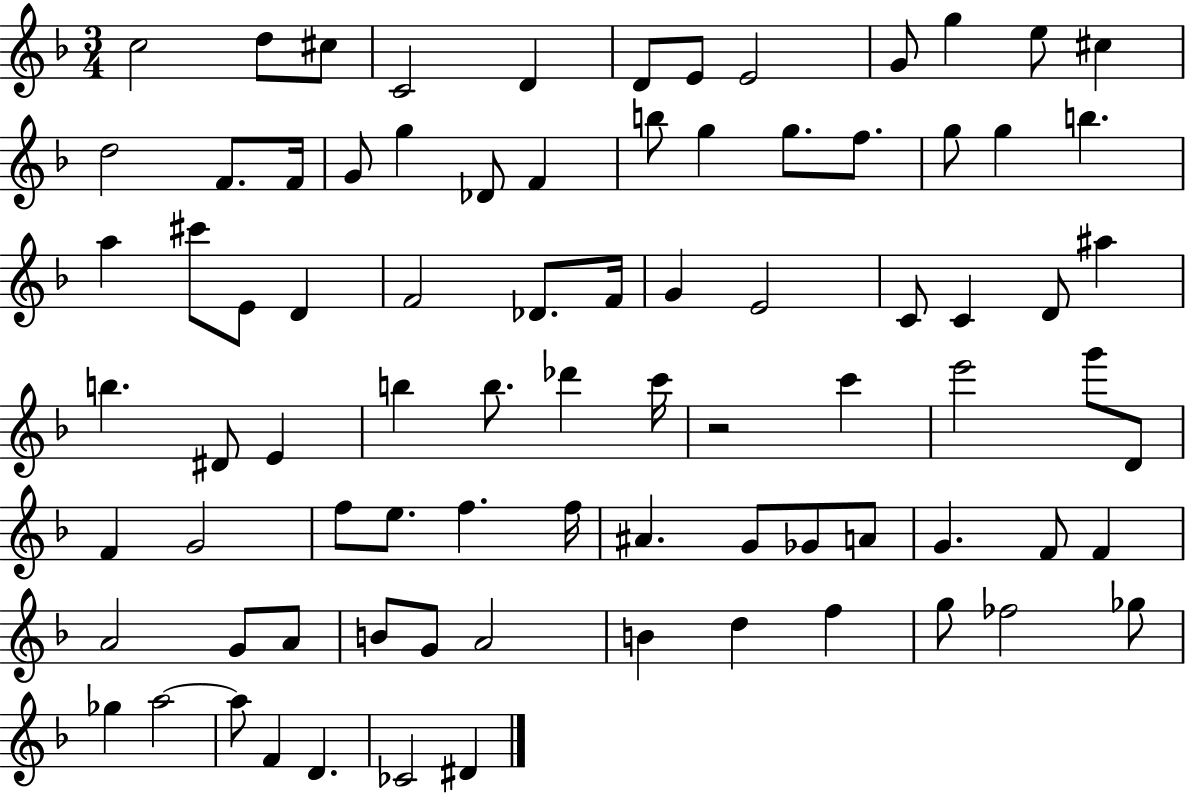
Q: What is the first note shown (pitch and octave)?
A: C5